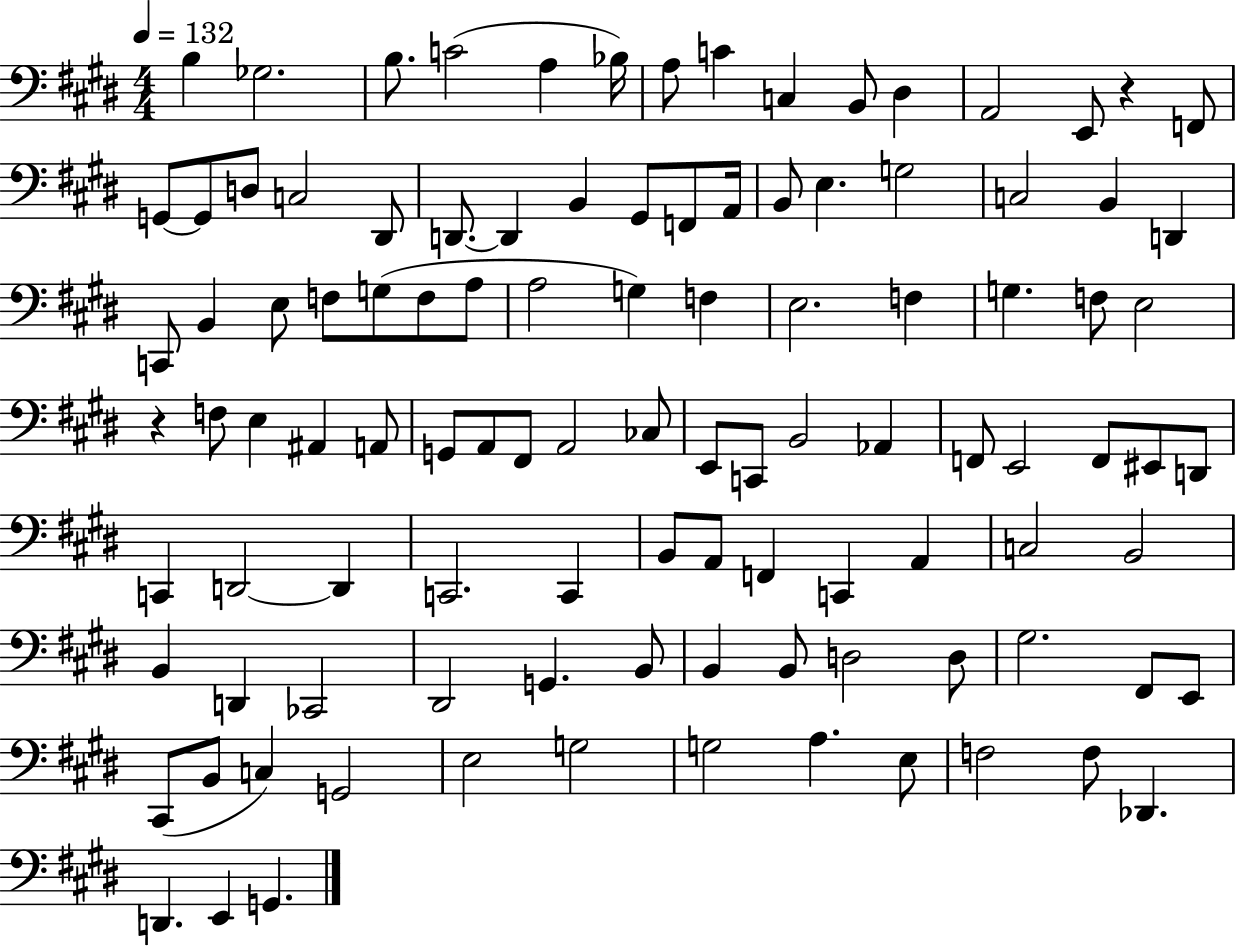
B3/q Gb3/h. B3/e. C4/h A3/q Bb3/s A3/e C4/q C3/q B2/e D#3/q A2/h E2/e R/q F2/e G2/e G2/e D3/e C3/h D#2/e D2/e. D2/q B2/q G#2/e F2/e A2/s B2/e E3/q. G3/h C3/h B2/q D2/q C2/e B2/q E3/e F3/e G3/e F3/e A3/e A3/h G3/q F3/q E3/h. F3/q G3/q. F3/e E3/h R/q F3/e E3/q A#2/q A2/e G2/e A2/e F#2/e A2/h Cb3/e E2/e C2/e B2/h Ab2/q F2/e E2/h F2/e E#2/e D2/e C2/q D2/h D2/q C2/h. C2/q B2/e A2/e F2/q C2/q A2/q C3/h B2/h B2/q D2/q Cb2/h D#2/h G2/q. B2/e B2/q B2/e D3/h D3/e G#3/h. F#2/e E2/e C#2/e B2/e C3/q G2/h E3/h G3/h G3/h A3/q. E3/e F3/h F3/e Db2/q. D2/q. E2/q G2/q.